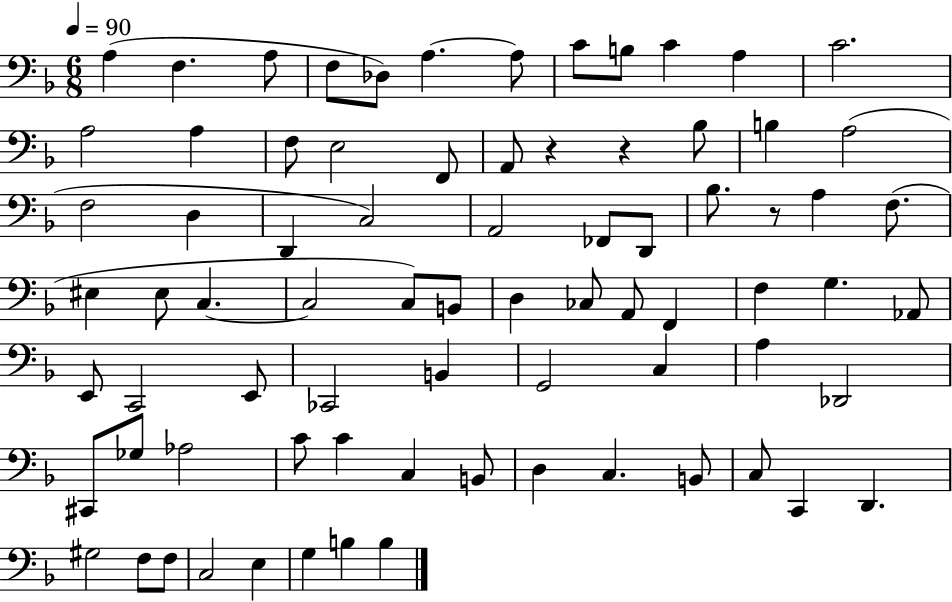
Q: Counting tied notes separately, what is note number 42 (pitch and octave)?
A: F3